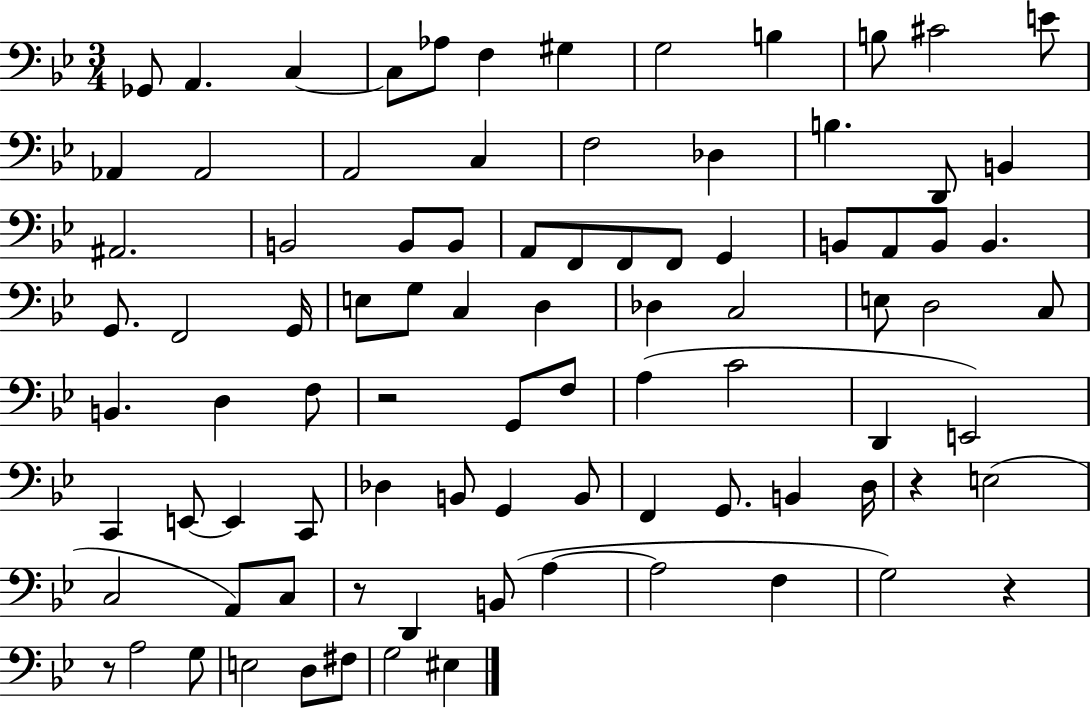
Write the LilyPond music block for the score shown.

{
  \clef bass
  \numericTimeSignature
  \time 3/4
  \key bes \major
  ges,8 a,4. c4~ | c8 aes8 f4 gis4 | g2 b4 | b8 cis'2 e'8 | \break aes,4 aes,2 | a,2 c4 | f2 des4 | b4. d,8 b,4 | \break ais,2. | b,2 b,8 b,8 | a,8 f,8 f,8 f,8 g,4 | b,8 a,8 b,8 b,4. | \break g,8. f,2 g,16 | e8 g8 c4 d4 | des4 c2 | e8 d2 c8 | \break b,4. d4 f8 | r2 g,8 f8 | a4( c'2 | d,4 e,2) | \break c,4 e,8~ e,4 c,8 | des4 b,8 g,4 b,8 | f,4 g,8. b,4 d16 | r4 e2( | \break c2 a,8) c8 | r8 d,4 b,8( a4~ | a2 f4 | g2) r4 | \break r8 a2 g8 | e2 d8 fis8 | g2 eis4 | \bar "|."
}